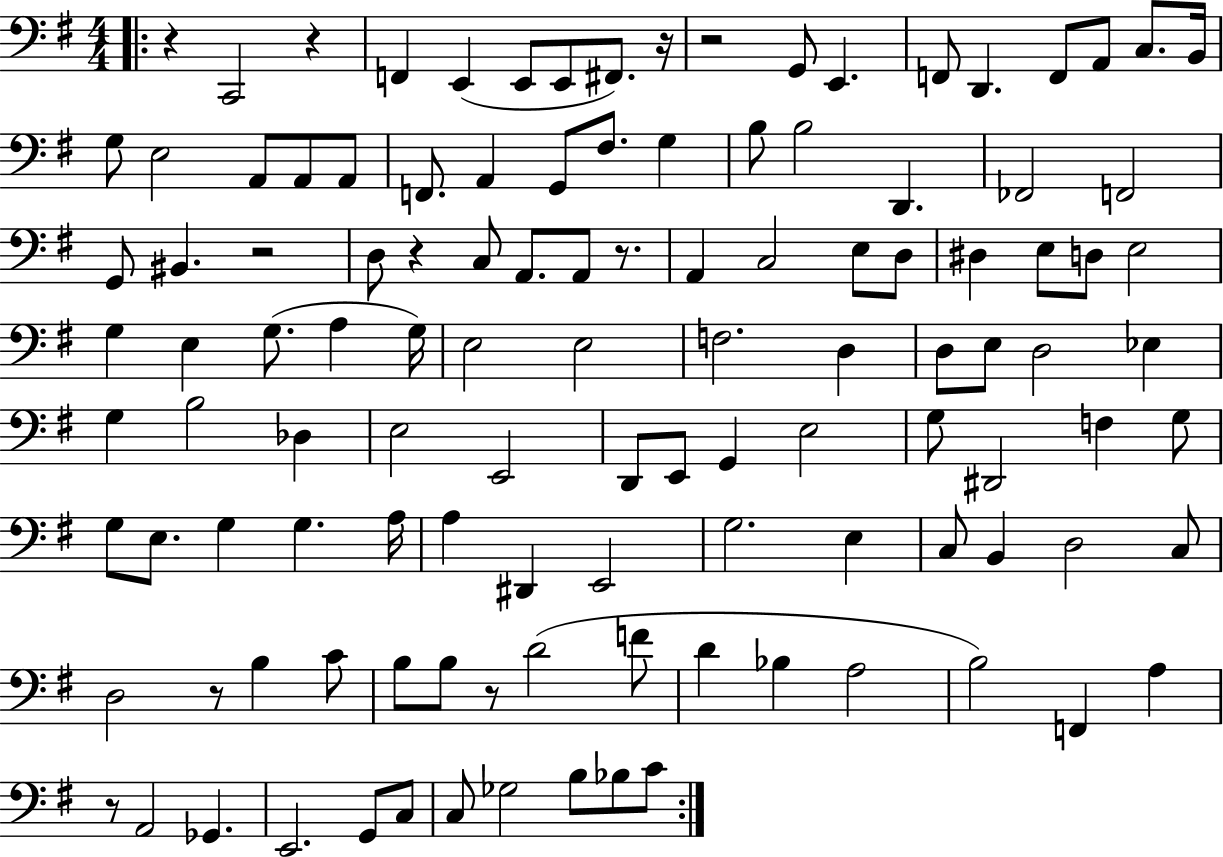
{
  \clef bass
  \numericTimeSignature
  \time 4/4
  \key g \major
  \repeat volta 2 { \bar ".|:" r4 c,2 r4 | f,4 e,4( e,8 e,8 fis,8.) r16 | r2 g,8 e,4. | f,8 d,4. f,8 a,8 c8. b,16 | \break g8 e2 a,8 a,8 a,8 | f,8. a,4 g,8 fis8. g4 | b8 b2 d,4. | fes,2 f,2 | \break g,8 bis,4. r2 | d8 r4 c8 a,8. a,8 r8. | a,4 c2 e8 d8 | dis4 e8 d8 e2 | \break g4 e4 g8.( a4 g16) | e2 e2 | f2. d4 | d8 e8 d2 ees4 | \break g4 b2 des4 | e2 e,2 | d,8 e,8 g,4 e2 | g8 dis,2 f4 g8 | \break g8 e8. g4 g4. a16 | a4 dis,4 e,2 | g2. e4 | c8 b,4 d2 c8 | \break d2 r8 b4 c'8 | b8 b8 r8 d'2( f'8 | d'4 bes4 a2 | b2) f,4 a4 | \break r8 a,2 ges,4. | e,2. g,8 c8 | c8 ges2 b8 bes8 c'8 | }
}